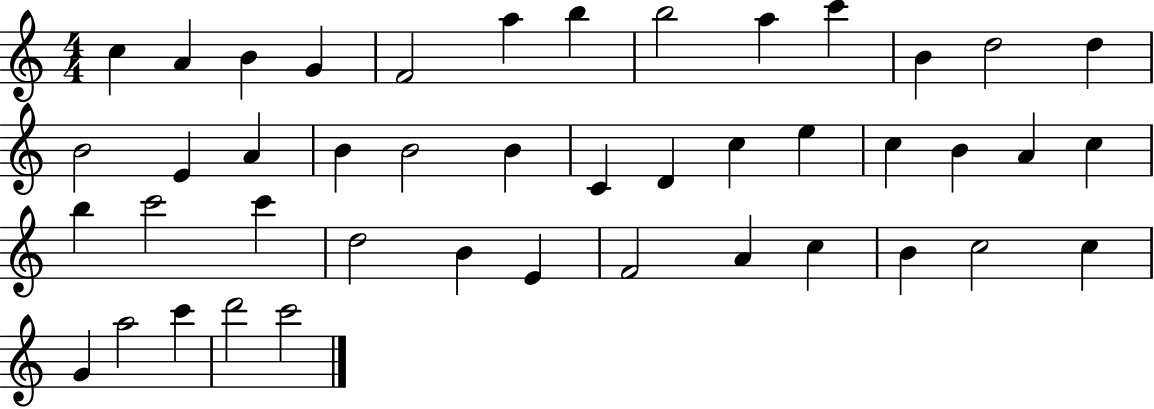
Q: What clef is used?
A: treble